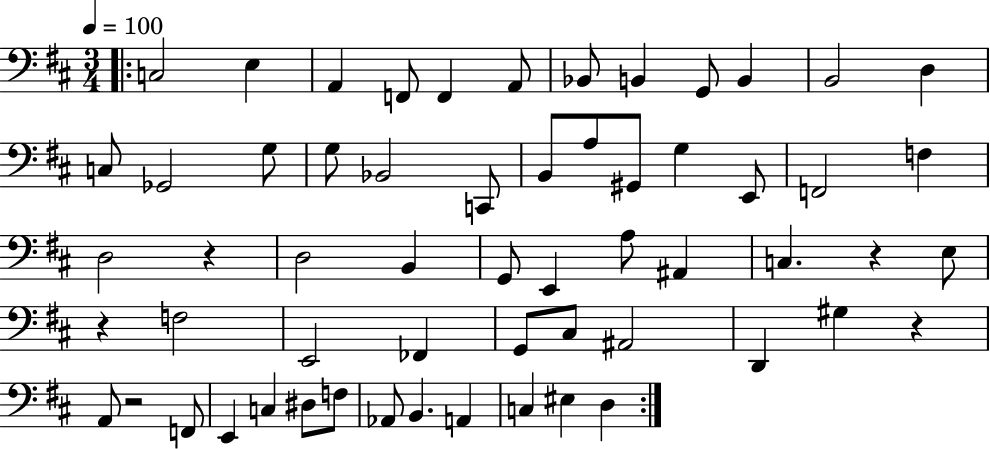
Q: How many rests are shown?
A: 5